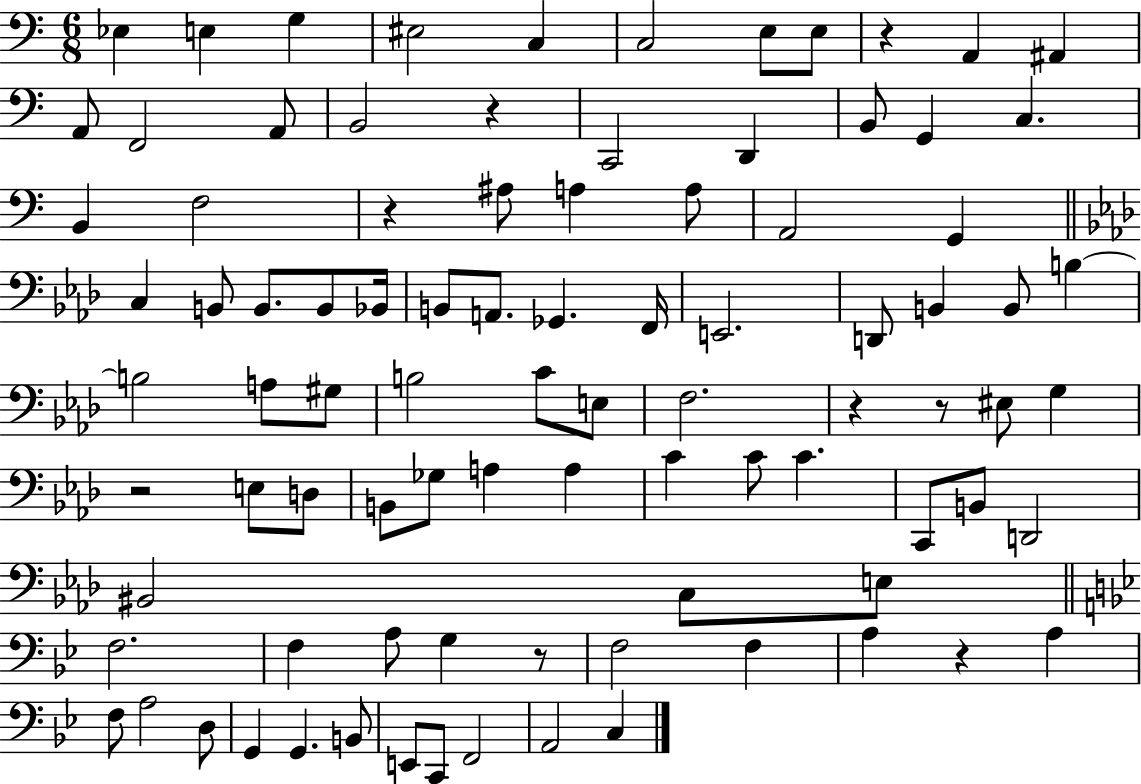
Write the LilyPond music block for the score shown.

{
  \clef bass
  \numericTimeSignature
  \time 6/8
  \key c \major
  ees4 e4 g4 | eis2 c4 | c2 e8 e8 | r4 a,4 ais,4 | \break a,8 f,2 a,8 | b,2 r4 | c,2 d,4 | b,8 g,4 c4. | \break b,4 f2 | r4 ais8 a4 a8 | a,2 g,4 | \bar "||" \break \key aes \major c4 b,8 b,8. b,8 bes,16 | b,8 a,8. ges,4. f,16 | e,2. | d,8 b,4 b,8 b4~ | \break b2 a8 gis8 | b2 c'8 e8 | f2. | r4 r8 eis8 g4 | \break r2 e8 d8 | b,8 ges8 a4 a4 | c'4 c'8 c'4. | c,8 b,8 d,2 | \break bis,2 c8 e8 | \bar "||" \break \key g \minor f2. | f4 a8 g4 r8 | f2 f4 | a4 r4 a4 | \break f8 a2 d8 | g,4 g,4. b,8 | e,8 c,8 f,2 | a,2 c4 | \break \bar "|."
}